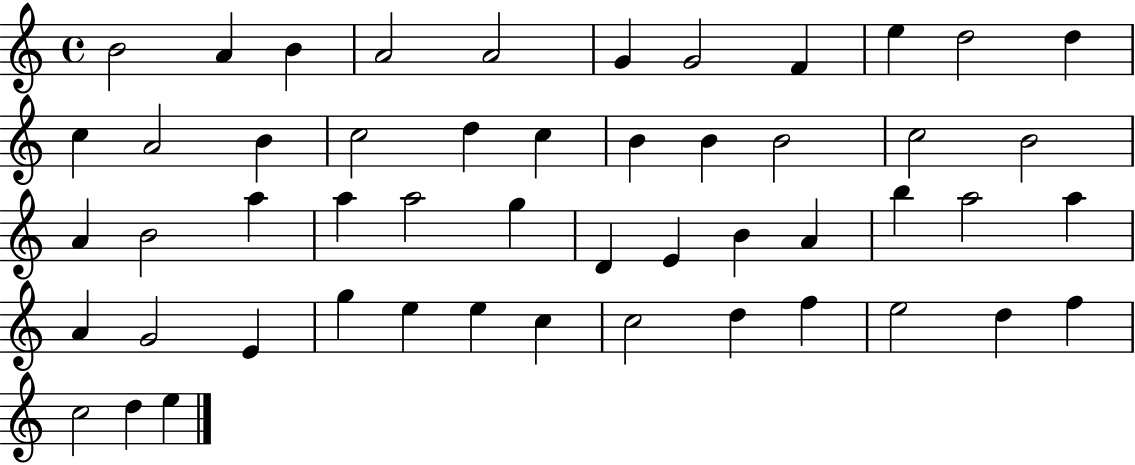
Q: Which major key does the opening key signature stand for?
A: C major